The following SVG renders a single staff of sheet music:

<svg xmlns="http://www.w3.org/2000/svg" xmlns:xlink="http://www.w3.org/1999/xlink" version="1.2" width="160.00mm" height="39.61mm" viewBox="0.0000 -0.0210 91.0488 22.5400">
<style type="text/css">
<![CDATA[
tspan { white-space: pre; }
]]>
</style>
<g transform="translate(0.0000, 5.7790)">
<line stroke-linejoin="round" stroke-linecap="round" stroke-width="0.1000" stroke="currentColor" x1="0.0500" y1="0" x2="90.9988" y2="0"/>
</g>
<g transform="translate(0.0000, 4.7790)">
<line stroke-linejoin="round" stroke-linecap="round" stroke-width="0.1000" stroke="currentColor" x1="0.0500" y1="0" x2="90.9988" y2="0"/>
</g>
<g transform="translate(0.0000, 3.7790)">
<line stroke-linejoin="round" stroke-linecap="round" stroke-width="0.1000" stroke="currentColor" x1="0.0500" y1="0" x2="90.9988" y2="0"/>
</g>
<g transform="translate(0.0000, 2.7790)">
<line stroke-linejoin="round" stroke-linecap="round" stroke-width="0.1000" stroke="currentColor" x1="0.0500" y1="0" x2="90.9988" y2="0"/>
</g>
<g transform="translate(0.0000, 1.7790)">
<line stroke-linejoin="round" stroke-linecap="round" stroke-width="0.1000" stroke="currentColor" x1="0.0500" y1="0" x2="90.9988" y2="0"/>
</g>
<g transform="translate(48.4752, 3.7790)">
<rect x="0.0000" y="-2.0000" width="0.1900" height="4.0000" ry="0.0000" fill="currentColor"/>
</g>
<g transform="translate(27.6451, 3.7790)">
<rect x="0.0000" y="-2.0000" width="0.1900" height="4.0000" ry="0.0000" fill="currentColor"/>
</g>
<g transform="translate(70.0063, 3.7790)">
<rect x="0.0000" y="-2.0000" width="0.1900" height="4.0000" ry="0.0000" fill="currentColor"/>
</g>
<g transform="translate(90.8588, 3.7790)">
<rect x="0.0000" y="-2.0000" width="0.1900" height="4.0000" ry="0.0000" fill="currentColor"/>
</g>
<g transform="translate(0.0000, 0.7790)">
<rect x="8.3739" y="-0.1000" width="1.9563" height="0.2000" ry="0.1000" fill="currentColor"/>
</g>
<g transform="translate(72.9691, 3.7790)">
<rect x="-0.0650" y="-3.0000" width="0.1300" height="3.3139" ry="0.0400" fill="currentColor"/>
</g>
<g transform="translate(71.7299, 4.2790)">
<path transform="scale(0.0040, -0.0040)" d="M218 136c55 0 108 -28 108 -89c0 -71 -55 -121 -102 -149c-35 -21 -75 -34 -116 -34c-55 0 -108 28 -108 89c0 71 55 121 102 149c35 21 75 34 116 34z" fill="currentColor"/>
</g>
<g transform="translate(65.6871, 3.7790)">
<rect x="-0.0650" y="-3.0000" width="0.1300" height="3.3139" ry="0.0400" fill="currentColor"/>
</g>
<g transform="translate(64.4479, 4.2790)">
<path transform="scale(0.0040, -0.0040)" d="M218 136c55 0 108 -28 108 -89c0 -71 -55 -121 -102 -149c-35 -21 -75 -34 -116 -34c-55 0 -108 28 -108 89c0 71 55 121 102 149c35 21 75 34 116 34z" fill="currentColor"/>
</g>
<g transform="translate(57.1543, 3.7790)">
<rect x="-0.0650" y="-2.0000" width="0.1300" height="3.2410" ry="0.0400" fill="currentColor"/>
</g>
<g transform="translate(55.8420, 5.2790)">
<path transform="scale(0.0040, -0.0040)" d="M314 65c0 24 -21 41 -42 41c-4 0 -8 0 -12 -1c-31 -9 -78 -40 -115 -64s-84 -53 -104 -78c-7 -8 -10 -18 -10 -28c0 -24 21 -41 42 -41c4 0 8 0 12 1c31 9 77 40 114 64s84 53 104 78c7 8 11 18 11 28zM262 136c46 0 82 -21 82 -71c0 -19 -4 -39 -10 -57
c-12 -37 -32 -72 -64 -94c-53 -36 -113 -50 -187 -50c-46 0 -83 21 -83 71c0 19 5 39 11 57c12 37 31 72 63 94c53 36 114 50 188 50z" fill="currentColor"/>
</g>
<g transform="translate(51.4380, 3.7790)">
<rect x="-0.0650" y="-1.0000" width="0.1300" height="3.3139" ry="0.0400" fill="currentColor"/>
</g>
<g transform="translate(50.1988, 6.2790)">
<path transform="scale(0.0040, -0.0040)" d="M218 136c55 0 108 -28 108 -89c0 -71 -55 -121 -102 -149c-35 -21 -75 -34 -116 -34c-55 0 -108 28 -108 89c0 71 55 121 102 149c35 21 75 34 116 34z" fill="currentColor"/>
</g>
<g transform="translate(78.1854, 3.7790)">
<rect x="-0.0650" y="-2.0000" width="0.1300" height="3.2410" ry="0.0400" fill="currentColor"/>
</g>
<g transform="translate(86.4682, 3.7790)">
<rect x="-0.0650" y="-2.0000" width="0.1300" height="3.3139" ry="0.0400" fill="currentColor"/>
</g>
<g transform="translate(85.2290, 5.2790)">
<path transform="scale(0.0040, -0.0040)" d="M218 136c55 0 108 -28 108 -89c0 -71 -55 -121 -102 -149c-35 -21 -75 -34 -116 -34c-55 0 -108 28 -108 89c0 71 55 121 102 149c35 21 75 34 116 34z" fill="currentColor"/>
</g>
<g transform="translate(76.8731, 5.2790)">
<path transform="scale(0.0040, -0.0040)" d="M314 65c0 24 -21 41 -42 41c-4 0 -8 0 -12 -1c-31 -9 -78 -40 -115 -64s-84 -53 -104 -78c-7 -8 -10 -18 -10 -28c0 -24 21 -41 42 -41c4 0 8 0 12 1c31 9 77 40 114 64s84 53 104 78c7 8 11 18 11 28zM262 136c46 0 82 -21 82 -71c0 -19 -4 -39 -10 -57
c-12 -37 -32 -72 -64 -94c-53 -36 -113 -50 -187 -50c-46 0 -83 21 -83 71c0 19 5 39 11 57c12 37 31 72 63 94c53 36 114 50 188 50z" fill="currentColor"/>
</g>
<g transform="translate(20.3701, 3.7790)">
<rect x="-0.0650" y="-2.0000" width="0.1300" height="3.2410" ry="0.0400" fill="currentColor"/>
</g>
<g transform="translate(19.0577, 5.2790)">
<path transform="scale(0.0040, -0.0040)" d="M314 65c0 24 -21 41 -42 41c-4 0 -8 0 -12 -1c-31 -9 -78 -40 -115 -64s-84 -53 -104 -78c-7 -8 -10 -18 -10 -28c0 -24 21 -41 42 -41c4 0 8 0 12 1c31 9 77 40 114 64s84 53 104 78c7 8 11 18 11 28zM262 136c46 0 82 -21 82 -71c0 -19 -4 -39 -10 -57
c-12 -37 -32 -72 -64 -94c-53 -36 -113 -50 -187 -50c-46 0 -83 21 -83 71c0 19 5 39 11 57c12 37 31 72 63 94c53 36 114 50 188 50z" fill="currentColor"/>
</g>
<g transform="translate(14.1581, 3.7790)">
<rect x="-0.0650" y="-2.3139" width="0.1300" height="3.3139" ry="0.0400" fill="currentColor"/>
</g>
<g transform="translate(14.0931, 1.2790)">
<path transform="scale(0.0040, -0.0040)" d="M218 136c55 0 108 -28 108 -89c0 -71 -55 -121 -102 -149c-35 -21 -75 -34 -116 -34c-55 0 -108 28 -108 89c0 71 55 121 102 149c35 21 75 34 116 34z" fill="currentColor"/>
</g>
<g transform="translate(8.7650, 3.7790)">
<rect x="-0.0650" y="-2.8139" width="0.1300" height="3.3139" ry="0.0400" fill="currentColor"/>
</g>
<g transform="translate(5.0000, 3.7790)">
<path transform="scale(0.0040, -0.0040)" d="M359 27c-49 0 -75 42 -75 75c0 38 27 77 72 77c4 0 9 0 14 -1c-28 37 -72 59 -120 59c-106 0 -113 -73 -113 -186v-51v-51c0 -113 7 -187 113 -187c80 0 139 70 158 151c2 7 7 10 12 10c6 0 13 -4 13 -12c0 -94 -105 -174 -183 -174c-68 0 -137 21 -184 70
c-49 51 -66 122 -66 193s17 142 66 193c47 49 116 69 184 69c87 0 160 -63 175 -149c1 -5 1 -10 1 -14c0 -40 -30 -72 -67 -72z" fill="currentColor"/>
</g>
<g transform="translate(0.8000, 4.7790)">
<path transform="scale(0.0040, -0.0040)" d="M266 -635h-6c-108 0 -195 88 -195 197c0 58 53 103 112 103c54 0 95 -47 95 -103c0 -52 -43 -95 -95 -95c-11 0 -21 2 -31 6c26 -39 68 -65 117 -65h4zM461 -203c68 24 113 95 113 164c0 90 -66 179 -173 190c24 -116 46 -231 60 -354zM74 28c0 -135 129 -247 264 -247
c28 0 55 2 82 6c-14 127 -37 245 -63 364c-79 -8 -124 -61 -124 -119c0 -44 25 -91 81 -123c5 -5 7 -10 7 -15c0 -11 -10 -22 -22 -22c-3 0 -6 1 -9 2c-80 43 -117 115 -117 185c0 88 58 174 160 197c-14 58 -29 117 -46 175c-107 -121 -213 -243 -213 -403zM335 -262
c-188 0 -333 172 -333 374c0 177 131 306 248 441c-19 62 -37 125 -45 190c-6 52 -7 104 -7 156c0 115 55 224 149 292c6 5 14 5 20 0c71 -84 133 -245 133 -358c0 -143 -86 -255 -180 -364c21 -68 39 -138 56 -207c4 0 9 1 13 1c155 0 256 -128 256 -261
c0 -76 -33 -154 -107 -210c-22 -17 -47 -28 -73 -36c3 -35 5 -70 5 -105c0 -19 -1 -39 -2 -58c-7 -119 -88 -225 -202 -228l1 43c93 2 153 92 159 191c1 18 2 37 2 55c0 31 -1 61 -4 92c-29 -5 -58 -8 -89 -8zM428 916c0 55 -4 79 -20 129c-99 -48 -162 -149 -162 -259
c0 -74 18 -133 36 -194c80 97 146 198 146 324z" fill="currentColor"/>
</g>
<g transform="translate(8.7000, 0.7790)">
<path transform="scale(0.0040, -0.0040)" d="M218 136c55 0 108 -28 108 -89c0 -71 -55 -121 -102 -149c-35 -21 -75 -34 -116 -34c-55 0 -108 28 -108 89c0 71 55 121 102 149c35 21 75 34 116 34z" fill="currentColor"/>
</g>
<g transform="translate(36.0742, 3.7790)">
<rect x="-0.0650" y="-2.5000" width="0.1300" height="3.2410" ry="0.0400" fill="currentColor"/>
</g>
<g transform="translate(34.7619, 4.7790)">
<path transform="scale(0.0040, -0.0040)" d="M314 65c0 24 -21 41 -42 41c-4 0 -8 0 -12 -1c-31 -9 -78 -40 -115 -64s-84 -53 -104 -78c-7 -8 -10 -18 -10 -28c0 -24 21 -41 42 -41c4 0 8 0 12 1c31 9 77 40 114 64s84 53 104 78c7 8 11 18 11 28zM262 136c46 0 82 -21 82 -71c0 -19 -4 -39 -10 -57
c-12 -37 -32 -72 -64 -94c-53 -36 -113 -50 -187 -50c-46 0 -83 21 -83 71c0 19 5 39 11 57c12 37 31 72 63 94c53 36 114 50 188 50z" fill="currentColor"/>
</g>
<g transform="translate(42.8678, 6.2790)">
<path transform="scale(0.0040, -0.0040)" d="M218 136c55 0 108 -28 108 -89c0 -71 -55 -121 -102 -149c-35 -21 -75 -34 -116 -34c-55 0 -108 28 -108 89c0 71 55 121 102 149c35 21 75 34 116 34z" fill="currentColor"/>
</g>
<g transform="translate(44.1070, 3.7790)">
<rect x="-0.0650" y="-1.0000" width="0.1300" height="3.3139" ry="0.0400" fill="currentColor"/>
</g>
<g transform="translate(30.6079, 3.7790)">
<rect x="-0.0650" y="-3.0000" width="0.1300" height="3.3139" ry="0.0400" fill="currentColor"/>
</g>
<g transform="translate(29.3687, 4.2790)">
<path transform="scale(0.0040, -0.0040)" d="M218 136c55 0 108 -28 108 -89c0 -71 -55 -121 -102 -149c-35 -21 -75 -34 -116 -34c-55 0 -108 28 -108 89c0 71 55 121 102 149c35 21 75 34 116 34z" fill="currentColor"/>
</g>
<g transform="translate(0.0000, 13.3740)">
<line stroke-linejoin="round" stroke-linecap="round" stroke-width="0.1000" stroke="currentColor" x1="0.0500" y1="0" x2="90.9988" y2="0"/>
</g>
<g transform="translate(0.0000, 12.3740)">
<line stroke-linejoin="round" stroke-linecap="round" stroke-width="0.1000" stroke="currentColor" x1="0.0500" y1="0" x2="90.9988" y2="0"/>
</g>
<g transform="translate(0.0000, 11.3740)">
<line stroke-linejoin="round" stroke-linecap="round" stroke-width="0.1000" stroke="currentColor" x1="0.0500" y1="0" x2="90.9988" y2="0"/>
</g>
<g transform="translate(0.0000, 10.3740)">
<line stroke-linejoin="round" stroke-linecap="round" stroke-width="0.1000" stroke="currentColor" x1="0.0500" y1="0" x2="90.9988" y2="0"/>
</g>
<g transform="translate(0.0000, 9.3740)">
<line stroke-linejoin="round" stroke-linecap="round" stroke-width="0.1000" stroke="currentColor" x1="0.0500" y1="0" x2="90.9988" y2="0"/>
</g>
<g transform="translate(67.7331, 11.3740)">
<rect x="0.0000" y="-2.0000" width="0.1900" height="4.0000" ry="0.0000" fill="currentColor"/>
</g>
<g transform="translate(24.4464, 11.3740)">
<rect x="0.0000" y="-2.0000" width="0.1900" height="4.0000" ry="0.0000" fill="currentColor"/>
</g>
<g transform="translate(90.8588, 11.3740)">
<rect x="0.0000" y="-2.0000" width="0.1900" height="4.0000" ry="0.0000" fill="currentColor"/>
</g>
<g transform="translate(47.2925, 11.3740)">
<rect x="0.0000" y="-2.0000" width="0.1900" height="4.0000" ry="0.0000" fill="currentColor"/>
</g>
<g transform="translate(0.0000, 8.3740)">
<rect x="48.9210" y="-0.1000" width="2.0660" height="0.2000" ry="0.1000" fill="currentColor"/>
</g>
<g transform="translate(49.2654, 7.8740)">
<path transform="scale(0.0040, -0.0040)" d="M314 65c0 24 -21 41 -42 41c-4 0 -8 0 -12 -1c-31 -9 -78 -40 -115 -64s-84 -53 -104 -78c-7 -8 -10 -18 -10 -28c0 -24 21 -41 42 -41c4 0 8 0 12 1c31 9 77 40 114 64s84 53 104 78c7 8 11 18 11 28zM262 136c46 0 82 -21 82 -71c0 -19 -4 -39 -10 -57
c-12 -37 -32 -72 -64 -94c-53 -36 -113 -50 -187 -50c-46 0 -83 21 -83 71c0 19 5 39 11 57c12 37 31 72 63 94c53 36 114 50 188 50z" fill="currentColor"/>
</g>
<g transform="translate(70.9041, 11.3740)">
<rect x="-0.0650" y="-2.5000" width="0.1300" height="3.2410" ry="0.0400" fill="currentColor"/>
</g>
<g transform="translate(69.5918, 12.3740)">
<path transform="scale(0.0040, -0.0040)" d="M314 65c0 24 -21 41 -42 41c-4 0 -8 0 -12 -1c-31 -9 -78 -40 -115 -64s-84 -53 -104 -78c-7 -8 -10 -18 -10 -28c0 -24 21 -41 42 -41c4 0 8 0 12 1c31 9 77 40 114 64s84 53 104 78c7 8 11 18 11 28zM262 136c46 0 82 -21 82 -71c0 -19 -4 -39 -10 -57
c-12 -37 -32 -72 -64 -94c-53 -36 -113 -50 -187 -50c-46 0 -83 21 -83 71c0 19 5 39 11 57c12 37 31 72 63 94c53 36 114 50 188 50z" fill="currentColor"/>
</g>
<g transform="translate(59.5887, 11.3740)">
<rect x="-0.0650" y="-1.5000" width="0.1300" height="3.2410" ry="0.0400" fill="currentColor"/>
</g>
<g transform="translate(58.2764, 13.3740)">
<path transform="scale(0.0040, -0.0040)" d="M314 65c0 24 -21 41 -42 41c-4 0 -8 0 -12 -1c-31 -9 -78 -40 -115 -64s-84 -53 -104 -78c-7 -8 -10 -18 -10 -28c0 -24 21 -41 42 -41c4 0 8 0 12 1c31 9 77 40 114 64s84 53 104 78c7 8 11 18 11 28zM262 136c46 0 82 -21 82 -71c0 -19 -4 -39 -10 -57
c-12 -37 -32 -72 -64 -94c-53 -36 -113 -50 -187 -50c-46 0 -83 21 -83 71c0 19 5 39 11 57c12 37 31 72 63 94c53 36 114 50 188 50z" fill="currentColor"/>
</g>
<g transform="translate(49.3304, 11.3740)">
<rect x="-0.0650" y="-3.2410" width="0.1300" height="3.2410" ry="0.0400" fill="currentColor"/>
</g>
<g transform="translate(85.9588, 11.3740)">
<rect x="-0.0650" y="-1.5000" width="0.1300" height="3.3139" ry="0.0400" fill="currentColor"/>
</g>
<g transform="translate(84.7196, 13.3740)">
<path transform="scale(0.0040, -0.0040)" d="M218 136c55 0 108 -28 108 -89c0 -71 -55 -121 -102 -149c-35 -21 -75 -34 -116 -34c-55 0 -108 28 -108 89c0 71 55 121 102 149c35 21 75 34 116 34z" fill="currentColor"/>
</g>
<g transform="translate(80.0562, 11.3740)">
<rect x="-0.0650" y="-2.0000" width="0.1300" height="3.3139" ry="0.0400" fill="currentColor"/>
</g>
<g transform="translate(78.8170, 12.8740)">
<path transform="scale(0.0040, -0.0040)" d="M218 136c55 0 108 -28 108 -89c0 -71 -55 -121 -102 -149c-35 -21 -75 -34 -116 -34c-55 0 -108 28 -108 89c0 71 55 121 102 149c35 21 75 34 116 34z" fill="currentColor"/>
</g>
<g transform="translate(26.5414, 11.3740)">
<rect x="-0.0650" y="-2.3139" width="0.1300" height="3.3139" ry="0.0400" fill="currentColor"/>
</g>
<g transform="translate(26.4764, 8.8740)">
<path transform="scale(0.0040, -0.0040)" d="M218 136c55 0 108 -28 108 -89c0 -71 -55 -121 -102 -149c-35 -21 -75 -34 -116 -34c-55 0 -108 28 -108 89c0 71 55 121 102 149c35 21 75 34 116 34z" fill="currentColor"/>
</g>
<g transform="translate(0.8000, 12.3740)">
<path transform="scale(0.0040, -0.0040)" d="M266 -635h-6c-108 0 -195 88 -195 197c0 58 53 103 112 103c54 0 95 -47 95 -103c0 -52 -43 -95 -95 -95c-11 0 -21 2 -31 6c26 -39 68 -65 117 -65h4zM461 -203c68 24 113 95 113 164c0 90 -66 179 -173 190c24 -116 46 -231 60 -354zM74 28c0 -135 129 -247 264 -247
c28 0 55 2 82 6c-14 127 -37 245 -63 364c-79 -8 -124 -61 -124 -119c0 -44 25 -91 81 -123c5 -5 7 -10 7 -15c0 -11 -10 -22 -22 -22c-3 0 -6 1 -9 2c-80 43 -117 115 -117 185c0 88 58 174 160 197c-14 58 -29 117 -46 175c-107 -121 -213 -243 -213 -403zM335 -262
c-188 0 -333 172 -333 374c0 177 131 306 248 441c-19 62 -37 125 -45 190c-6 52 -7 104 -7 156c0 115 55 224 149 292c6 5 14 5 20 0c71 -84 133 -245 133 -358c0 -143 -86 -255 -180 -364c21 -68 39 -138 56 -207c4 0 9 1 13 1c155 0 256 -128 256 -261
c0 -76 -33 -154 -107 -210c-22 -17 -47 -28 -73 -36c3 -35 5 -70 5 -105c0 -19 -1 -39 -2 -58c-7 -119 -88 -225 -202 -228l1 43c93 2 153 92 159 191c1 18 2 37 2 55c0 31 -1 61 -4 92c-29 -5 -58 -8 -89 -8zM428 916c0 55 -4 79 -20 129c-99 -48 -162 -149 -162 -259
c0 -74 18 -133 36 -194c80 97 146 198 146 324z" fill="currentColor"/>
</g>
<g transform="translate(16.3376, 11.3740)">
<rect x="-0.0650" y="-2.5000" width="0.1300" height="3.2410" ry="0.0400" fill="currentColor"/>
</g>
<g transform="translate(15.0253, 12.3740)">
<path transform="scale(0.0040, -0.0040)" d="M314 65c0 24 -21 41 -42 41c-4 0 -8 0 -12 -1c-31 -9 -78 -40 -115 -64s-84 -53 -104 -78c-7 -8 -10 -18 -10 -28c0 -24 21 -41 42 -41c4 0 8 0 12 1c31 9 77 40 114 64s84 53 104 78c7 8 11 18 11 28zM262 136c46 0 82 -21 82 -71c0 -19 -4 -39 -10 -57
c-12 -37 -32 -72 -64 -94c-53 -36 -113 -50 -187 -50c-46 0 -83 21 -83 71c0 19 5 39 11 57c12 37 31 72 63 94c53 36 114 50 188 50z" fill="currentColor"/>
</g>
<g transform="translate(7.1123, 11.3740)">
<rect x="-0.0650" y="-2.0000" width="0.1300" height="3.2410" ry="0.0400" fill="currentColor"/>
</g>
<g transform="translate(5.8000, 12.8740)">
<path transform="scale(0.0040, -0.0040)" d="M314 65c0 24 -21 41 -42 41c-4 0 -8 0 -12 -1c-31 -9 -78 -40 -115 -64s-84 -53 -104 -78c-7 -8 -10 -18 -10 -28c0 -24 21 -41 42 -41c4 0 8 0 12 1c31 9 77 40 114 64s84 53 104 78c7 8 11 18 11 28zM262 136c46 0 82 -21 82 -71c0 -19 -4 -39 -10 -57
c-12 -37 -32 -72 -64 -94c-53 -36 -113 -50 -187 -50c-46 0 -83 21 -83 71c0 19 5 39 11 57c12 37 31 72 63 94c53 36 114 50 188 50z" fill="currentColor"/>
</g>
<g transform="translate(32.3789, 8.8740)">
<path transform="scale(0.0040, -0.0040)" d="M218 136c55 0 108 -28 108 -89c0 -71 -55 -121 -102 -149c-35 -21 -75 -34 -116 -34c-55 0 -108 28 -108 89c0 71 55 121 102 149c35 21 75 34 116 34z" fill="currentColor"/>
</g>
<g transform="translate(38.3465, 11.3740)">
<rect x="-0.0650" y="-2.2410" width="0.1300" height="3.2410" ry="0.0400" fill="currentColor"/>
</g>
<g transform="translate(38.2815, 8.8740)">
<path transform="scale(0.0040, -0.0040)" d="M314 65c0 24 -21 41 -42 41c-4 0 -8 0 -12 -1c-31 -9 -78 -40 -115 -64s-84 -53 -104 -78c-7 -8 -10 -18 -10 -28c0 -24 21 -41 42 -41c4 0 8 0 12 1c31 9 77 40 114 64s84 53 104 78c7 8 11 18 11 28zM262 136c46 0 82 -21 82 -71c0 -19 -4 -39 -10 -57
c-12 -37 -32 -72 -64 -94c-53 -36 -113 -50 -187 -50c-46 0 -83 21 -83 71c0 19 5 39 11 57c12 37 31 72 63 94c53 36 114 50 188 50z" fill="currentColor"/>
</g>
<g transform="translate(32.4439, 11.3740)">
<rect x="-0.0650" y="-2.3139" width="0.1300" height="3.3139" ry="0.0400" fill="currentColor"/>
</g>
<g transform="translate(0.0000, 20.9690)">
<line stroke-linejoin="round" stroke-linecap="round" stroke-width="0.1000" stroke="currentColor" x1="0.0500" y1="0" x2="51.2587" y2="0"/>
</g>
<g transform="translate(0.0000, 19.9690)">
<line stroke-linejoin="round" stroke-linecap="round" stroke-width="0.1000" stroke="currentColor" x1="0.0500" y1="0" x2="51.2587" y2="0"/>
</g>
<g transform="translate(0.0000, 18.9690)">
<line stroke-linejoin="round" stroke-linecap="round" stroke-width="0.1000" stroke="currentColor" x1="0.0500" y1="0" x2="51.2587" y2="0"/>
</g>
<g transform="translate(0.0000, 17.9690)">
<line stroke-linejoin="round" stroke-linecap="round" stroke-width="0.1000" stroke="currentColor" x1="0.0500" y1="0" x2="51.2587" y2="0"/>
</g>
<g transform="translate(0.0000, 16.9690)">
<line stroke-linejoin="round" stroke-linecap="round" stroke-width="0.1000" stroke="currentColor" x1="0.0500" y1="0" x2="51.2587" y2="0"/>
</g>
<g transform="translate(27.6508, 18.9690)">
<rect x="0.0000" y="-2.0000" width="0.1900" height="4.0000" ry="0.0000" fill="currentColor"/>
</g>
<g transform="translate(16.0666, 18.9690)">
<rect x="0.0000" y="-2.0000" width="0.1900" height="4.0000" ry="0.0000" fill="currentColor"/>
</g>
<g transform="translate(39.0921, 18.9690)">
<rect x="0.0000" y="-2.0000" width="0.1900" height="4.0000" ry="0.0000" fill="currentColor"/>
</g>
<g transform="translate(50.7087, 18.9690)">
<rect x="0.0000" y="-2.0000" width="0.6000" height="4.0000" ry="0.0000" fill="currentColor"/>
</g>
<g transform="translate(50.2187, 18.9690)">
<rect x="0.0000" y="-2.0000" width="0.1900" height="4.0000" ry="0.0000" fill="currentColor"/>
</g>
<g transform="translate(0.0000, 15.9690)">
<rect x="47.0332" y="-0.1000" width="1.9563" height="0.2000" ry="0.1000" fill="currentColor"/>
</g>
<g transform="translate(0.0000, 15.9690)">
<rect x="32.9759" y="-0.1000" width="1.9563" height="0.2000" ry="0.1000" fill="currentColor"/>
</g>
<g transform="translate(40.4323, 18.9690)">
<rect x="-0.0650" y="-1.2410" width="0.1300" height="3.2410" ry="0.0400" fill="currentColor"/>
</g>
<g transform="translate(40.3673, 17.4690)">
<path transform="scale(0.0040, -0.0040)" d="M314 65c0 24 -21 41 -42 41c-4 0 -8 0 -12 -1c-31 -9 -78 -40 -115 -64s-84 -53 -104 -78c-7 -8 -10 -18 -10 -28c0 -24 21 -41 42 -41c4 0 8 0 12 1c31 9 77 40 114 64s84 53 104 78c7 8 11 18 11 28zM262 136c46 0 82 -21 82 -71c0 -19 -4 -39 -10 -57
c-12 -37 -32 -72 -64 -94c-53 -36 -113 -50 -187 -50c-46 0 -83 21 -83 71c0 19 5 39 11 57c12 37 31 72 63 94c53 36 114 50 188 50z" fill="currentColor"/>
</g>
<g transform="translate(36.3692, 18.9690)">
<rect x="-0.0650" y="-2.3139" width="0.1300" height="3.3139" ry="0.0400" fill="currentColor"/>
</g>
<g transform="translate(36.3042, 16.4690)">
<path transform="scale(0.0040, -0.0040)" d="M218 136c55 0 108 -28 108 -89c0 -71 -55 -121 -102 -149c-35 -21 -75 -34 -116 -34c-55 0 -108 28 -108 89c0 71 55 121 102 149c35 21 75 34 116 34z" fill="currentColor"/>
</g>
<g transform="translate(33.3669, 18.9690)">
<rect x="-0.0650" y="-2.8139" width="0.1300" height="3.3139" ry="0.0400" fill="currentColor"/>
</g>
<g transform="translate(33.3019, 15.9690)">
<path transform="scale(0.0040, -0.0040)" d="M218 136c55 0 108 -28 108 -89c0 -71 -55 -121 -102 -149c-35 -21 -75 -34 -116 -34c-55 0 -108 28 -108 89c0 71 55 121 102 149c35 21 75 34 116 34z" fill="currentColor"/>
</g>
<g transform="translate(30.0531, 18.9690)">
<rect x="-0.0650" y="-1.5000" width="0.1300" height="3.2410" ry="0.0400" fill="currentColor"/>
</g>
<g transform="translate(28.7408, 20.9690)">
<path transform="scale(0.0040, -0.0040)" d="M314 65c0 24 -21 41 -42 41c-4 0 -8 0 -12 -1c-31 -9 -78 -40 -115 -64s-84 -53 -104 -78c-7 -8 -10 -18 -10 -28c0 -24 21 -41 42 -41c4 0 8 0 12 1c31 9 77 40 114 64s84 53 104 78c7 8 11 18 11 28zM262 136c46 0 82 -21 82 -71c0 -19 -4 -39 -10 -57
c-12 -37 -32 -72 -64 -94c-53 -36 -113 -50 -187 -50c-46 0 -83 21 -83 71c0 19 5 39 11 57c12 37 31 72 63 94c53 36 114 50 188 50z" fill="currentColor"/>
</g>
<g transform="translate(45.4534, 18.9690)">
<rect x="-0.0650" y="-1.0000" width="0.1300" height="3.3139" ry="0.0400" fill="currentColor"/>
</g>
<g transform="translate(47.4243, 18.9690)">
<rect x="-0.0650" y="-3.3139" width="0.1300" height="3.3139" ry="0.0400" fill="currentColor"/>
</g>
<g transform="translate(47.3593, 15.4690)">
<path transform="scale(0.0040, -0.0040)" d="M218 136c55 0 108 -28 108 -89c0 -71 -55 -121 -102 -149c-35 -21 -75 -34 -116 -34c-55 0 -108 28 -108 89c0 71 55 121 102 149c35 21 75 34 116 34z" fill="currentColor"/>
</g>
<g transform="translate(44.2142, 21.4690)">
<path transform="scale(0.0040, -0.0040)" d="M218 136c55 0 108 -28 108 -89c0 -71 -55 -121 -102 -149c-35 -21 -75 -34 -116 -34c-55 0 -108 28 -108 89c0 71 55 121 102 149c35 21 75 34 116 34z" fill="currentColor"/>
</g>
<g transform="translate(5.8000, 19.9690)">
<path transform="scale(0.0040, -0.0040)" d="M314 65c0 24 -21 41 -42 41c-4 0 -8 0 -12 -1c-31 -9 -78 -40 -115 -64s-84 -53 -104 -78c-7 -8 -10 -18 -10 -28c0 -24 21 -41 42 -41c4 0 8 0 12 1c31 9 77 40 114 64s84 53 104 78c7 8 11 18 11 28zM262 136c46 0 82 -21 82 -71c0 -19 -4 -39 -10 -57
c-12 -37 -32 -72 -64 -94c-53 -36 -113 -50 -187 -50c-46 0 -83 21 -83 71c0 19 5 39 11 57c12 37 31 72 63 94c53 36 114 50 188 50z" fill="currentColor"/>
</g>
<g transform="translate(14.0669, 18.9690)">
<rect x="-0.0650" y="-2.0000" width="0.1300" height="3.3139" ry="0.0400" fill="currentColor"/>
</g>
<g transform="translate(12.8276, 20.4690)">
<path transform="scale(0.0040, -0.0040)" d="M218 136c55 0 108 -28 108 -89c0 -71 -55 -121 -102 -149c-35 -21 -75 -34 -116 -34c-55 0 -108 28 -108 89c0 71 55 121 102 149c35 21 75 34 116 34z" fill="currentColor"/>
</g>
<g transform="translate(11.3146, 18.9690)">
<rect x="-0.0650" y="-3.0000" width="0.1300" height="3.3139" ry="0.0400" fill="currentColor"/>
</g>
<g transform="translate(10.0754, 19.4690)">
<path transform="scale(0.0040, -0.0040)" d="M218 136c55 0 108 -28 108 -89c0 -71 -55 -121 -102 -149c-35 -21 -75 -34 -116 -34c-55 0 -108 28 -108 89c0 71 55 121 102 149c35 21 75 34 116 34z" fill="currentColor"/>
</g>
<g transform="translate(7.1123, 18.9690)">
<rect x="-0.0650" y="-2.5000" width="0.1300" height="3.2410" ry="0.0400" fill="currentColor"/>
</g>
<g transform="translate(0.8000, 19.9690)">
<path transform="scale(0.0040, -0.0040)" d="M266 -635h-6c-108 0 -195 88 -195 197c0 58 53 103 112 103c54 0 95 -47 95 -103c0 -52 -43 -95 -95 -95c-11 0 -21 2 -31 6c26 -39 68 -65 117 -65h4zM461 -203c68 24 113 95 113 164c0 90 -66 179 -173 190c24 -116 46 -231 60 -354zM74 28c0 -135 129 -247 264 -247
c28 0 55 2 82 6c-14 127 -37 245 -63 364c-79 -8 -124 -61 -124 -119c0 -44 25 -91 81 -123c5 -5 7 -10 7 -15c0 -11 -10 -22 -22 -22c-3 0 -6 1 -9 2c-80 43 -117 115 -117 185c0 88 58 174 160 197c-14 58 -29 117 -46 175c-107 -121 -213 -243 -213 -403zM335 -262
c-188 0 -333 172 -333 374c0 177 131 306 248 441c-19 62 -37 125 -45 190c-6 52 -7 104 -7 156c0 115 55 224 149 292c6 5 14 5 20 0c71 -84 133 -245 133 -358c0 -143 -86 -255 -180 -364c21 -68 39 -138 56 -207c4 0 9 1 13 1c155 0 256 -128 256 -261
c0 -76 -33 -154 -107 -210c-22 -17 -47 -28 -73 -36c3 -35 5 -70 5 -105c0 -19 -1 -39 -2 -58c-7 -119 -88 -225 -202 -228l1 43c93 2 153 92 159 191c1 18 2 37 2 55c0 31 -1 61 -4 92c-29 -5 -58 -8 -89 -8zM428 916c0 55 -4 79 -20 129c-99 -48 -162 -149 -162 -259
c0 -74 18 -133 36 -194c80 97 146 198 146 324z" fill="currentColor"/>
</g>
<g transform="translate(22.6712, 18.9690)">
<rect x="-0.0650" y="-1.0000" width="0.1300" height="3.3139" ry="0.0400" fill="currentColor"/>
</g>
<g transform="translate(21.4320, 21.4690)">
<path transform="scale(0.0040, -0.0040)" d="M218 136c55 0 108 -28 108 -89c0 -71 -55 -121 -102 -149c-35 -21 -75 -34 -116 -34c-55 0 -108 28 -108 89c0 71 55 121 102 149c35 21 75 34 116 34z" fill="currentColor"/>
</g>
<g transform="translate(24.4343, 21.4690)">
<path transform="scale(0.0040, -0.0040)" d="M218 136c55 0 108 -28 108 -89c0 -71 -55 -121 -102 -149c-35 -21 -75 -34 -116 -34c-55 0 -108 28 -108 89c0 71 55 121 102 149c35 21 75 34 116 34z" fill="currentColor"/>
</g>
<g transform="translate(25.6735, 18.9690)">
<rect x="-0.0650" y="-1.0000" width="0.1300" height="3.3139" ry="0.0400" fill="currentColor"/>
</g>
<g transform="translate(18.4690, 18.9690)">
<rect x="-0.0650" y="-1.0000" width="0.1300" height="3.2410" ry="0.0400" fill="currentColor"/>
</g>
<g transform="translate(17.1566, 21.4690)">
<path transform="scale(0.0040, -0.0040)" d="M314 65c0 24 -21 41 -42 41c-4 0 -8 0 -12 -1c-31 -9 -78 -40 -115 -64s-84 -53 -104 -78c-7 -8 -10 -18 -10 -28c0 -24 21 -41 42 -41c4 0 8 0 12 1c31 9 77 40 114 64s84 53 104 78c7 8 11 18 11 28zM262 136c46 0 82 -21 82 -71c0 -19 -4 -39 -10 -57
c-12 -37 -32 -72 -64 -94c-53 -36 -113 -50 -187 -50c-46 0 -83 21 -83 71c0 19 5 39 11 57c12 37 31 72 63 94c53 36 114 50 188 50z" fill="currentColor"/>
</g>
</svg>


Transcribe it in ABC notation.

X:1
T:
M:C
L:1/8
K:C
a2 g2 F4 | A2 G4 D2 | D2 F4 A2 | A2 F4 F2 |
F4 G4 | g2 g2 g4 | b4 E4 | G4 F2 E2 |
G4 A2 F2 | D4 D2 D2 | E4 a2 g2 | e4 D2 b2 |]